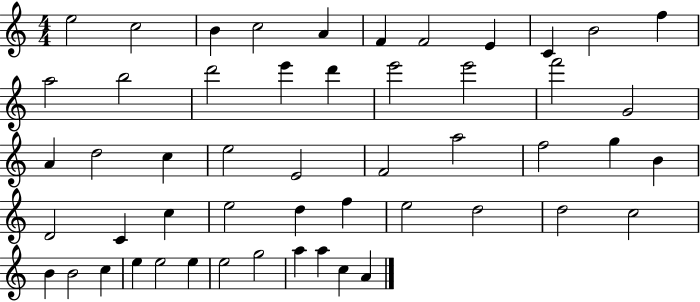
{
  \clef treble
  \numericTimeSignature
  \time 4/4
  \key c \major
  e''2 c''2 | b'4 c''2 a'4 | f'4 f'2 e'4 | c'4 b'2 f''4 | \break a''2 b''2 | d'''2 e'''4 d'''4 | e'''2 e'''2 | f'''2 g'2 | \break a'4 d''2 c''4 | e''2 e'2 | f'2 a''2 | f''2 g''4 b'4 | \break d'2 c'4 c''4 | e''2 d''4 f''4 | e''2 d''2 | d''2 c''2 | \break b'4 b'2 c''4 | e''4 e''2 e''4 | e''2 g''2 | a''4 a''4 c''4 a'4 | \break \bar "|."
}